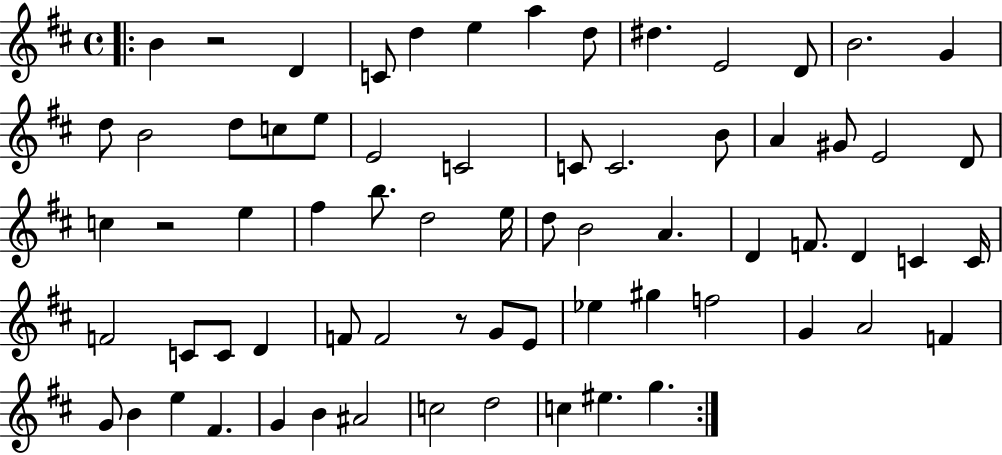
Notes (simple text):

B4/q R/h D4/q C4/e D5/q E5/q A5/q D5/e D#5/q. E4/h D4/e B4/h. G4/q D5/e B4/h D5/e C5/e E5/e E4/h C4/h C4/e C4/h. B4/e A4/q G#4/e E4/h D4/e C5/q R/h E5/q F#5/q B5/e. D5/h E5/s D5/e B4/h A4/q. D4/q F4/e. D4/q C4/q C4/s F4/h C4/e C4/e D4/q F4/e F4/h R/e G4/e E4/e Eb5/q G#5/q F5/h G4/q A4/h F4/q G4/e B4/q E5/q F#4/q. G4/q B4/q A#4/h C5/h D5/h C5/q E#5/q. G5/q.